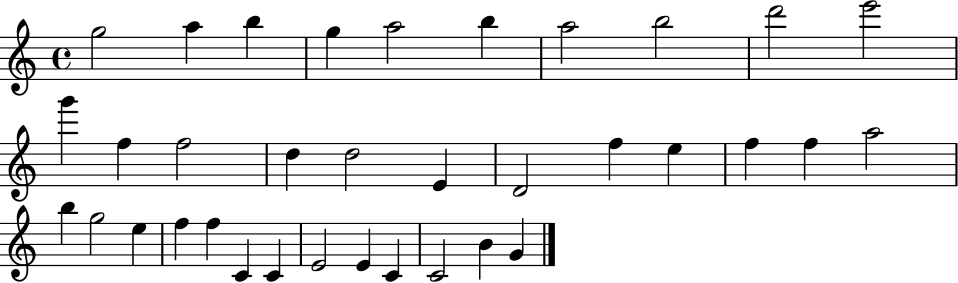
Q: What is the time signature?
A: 4/4